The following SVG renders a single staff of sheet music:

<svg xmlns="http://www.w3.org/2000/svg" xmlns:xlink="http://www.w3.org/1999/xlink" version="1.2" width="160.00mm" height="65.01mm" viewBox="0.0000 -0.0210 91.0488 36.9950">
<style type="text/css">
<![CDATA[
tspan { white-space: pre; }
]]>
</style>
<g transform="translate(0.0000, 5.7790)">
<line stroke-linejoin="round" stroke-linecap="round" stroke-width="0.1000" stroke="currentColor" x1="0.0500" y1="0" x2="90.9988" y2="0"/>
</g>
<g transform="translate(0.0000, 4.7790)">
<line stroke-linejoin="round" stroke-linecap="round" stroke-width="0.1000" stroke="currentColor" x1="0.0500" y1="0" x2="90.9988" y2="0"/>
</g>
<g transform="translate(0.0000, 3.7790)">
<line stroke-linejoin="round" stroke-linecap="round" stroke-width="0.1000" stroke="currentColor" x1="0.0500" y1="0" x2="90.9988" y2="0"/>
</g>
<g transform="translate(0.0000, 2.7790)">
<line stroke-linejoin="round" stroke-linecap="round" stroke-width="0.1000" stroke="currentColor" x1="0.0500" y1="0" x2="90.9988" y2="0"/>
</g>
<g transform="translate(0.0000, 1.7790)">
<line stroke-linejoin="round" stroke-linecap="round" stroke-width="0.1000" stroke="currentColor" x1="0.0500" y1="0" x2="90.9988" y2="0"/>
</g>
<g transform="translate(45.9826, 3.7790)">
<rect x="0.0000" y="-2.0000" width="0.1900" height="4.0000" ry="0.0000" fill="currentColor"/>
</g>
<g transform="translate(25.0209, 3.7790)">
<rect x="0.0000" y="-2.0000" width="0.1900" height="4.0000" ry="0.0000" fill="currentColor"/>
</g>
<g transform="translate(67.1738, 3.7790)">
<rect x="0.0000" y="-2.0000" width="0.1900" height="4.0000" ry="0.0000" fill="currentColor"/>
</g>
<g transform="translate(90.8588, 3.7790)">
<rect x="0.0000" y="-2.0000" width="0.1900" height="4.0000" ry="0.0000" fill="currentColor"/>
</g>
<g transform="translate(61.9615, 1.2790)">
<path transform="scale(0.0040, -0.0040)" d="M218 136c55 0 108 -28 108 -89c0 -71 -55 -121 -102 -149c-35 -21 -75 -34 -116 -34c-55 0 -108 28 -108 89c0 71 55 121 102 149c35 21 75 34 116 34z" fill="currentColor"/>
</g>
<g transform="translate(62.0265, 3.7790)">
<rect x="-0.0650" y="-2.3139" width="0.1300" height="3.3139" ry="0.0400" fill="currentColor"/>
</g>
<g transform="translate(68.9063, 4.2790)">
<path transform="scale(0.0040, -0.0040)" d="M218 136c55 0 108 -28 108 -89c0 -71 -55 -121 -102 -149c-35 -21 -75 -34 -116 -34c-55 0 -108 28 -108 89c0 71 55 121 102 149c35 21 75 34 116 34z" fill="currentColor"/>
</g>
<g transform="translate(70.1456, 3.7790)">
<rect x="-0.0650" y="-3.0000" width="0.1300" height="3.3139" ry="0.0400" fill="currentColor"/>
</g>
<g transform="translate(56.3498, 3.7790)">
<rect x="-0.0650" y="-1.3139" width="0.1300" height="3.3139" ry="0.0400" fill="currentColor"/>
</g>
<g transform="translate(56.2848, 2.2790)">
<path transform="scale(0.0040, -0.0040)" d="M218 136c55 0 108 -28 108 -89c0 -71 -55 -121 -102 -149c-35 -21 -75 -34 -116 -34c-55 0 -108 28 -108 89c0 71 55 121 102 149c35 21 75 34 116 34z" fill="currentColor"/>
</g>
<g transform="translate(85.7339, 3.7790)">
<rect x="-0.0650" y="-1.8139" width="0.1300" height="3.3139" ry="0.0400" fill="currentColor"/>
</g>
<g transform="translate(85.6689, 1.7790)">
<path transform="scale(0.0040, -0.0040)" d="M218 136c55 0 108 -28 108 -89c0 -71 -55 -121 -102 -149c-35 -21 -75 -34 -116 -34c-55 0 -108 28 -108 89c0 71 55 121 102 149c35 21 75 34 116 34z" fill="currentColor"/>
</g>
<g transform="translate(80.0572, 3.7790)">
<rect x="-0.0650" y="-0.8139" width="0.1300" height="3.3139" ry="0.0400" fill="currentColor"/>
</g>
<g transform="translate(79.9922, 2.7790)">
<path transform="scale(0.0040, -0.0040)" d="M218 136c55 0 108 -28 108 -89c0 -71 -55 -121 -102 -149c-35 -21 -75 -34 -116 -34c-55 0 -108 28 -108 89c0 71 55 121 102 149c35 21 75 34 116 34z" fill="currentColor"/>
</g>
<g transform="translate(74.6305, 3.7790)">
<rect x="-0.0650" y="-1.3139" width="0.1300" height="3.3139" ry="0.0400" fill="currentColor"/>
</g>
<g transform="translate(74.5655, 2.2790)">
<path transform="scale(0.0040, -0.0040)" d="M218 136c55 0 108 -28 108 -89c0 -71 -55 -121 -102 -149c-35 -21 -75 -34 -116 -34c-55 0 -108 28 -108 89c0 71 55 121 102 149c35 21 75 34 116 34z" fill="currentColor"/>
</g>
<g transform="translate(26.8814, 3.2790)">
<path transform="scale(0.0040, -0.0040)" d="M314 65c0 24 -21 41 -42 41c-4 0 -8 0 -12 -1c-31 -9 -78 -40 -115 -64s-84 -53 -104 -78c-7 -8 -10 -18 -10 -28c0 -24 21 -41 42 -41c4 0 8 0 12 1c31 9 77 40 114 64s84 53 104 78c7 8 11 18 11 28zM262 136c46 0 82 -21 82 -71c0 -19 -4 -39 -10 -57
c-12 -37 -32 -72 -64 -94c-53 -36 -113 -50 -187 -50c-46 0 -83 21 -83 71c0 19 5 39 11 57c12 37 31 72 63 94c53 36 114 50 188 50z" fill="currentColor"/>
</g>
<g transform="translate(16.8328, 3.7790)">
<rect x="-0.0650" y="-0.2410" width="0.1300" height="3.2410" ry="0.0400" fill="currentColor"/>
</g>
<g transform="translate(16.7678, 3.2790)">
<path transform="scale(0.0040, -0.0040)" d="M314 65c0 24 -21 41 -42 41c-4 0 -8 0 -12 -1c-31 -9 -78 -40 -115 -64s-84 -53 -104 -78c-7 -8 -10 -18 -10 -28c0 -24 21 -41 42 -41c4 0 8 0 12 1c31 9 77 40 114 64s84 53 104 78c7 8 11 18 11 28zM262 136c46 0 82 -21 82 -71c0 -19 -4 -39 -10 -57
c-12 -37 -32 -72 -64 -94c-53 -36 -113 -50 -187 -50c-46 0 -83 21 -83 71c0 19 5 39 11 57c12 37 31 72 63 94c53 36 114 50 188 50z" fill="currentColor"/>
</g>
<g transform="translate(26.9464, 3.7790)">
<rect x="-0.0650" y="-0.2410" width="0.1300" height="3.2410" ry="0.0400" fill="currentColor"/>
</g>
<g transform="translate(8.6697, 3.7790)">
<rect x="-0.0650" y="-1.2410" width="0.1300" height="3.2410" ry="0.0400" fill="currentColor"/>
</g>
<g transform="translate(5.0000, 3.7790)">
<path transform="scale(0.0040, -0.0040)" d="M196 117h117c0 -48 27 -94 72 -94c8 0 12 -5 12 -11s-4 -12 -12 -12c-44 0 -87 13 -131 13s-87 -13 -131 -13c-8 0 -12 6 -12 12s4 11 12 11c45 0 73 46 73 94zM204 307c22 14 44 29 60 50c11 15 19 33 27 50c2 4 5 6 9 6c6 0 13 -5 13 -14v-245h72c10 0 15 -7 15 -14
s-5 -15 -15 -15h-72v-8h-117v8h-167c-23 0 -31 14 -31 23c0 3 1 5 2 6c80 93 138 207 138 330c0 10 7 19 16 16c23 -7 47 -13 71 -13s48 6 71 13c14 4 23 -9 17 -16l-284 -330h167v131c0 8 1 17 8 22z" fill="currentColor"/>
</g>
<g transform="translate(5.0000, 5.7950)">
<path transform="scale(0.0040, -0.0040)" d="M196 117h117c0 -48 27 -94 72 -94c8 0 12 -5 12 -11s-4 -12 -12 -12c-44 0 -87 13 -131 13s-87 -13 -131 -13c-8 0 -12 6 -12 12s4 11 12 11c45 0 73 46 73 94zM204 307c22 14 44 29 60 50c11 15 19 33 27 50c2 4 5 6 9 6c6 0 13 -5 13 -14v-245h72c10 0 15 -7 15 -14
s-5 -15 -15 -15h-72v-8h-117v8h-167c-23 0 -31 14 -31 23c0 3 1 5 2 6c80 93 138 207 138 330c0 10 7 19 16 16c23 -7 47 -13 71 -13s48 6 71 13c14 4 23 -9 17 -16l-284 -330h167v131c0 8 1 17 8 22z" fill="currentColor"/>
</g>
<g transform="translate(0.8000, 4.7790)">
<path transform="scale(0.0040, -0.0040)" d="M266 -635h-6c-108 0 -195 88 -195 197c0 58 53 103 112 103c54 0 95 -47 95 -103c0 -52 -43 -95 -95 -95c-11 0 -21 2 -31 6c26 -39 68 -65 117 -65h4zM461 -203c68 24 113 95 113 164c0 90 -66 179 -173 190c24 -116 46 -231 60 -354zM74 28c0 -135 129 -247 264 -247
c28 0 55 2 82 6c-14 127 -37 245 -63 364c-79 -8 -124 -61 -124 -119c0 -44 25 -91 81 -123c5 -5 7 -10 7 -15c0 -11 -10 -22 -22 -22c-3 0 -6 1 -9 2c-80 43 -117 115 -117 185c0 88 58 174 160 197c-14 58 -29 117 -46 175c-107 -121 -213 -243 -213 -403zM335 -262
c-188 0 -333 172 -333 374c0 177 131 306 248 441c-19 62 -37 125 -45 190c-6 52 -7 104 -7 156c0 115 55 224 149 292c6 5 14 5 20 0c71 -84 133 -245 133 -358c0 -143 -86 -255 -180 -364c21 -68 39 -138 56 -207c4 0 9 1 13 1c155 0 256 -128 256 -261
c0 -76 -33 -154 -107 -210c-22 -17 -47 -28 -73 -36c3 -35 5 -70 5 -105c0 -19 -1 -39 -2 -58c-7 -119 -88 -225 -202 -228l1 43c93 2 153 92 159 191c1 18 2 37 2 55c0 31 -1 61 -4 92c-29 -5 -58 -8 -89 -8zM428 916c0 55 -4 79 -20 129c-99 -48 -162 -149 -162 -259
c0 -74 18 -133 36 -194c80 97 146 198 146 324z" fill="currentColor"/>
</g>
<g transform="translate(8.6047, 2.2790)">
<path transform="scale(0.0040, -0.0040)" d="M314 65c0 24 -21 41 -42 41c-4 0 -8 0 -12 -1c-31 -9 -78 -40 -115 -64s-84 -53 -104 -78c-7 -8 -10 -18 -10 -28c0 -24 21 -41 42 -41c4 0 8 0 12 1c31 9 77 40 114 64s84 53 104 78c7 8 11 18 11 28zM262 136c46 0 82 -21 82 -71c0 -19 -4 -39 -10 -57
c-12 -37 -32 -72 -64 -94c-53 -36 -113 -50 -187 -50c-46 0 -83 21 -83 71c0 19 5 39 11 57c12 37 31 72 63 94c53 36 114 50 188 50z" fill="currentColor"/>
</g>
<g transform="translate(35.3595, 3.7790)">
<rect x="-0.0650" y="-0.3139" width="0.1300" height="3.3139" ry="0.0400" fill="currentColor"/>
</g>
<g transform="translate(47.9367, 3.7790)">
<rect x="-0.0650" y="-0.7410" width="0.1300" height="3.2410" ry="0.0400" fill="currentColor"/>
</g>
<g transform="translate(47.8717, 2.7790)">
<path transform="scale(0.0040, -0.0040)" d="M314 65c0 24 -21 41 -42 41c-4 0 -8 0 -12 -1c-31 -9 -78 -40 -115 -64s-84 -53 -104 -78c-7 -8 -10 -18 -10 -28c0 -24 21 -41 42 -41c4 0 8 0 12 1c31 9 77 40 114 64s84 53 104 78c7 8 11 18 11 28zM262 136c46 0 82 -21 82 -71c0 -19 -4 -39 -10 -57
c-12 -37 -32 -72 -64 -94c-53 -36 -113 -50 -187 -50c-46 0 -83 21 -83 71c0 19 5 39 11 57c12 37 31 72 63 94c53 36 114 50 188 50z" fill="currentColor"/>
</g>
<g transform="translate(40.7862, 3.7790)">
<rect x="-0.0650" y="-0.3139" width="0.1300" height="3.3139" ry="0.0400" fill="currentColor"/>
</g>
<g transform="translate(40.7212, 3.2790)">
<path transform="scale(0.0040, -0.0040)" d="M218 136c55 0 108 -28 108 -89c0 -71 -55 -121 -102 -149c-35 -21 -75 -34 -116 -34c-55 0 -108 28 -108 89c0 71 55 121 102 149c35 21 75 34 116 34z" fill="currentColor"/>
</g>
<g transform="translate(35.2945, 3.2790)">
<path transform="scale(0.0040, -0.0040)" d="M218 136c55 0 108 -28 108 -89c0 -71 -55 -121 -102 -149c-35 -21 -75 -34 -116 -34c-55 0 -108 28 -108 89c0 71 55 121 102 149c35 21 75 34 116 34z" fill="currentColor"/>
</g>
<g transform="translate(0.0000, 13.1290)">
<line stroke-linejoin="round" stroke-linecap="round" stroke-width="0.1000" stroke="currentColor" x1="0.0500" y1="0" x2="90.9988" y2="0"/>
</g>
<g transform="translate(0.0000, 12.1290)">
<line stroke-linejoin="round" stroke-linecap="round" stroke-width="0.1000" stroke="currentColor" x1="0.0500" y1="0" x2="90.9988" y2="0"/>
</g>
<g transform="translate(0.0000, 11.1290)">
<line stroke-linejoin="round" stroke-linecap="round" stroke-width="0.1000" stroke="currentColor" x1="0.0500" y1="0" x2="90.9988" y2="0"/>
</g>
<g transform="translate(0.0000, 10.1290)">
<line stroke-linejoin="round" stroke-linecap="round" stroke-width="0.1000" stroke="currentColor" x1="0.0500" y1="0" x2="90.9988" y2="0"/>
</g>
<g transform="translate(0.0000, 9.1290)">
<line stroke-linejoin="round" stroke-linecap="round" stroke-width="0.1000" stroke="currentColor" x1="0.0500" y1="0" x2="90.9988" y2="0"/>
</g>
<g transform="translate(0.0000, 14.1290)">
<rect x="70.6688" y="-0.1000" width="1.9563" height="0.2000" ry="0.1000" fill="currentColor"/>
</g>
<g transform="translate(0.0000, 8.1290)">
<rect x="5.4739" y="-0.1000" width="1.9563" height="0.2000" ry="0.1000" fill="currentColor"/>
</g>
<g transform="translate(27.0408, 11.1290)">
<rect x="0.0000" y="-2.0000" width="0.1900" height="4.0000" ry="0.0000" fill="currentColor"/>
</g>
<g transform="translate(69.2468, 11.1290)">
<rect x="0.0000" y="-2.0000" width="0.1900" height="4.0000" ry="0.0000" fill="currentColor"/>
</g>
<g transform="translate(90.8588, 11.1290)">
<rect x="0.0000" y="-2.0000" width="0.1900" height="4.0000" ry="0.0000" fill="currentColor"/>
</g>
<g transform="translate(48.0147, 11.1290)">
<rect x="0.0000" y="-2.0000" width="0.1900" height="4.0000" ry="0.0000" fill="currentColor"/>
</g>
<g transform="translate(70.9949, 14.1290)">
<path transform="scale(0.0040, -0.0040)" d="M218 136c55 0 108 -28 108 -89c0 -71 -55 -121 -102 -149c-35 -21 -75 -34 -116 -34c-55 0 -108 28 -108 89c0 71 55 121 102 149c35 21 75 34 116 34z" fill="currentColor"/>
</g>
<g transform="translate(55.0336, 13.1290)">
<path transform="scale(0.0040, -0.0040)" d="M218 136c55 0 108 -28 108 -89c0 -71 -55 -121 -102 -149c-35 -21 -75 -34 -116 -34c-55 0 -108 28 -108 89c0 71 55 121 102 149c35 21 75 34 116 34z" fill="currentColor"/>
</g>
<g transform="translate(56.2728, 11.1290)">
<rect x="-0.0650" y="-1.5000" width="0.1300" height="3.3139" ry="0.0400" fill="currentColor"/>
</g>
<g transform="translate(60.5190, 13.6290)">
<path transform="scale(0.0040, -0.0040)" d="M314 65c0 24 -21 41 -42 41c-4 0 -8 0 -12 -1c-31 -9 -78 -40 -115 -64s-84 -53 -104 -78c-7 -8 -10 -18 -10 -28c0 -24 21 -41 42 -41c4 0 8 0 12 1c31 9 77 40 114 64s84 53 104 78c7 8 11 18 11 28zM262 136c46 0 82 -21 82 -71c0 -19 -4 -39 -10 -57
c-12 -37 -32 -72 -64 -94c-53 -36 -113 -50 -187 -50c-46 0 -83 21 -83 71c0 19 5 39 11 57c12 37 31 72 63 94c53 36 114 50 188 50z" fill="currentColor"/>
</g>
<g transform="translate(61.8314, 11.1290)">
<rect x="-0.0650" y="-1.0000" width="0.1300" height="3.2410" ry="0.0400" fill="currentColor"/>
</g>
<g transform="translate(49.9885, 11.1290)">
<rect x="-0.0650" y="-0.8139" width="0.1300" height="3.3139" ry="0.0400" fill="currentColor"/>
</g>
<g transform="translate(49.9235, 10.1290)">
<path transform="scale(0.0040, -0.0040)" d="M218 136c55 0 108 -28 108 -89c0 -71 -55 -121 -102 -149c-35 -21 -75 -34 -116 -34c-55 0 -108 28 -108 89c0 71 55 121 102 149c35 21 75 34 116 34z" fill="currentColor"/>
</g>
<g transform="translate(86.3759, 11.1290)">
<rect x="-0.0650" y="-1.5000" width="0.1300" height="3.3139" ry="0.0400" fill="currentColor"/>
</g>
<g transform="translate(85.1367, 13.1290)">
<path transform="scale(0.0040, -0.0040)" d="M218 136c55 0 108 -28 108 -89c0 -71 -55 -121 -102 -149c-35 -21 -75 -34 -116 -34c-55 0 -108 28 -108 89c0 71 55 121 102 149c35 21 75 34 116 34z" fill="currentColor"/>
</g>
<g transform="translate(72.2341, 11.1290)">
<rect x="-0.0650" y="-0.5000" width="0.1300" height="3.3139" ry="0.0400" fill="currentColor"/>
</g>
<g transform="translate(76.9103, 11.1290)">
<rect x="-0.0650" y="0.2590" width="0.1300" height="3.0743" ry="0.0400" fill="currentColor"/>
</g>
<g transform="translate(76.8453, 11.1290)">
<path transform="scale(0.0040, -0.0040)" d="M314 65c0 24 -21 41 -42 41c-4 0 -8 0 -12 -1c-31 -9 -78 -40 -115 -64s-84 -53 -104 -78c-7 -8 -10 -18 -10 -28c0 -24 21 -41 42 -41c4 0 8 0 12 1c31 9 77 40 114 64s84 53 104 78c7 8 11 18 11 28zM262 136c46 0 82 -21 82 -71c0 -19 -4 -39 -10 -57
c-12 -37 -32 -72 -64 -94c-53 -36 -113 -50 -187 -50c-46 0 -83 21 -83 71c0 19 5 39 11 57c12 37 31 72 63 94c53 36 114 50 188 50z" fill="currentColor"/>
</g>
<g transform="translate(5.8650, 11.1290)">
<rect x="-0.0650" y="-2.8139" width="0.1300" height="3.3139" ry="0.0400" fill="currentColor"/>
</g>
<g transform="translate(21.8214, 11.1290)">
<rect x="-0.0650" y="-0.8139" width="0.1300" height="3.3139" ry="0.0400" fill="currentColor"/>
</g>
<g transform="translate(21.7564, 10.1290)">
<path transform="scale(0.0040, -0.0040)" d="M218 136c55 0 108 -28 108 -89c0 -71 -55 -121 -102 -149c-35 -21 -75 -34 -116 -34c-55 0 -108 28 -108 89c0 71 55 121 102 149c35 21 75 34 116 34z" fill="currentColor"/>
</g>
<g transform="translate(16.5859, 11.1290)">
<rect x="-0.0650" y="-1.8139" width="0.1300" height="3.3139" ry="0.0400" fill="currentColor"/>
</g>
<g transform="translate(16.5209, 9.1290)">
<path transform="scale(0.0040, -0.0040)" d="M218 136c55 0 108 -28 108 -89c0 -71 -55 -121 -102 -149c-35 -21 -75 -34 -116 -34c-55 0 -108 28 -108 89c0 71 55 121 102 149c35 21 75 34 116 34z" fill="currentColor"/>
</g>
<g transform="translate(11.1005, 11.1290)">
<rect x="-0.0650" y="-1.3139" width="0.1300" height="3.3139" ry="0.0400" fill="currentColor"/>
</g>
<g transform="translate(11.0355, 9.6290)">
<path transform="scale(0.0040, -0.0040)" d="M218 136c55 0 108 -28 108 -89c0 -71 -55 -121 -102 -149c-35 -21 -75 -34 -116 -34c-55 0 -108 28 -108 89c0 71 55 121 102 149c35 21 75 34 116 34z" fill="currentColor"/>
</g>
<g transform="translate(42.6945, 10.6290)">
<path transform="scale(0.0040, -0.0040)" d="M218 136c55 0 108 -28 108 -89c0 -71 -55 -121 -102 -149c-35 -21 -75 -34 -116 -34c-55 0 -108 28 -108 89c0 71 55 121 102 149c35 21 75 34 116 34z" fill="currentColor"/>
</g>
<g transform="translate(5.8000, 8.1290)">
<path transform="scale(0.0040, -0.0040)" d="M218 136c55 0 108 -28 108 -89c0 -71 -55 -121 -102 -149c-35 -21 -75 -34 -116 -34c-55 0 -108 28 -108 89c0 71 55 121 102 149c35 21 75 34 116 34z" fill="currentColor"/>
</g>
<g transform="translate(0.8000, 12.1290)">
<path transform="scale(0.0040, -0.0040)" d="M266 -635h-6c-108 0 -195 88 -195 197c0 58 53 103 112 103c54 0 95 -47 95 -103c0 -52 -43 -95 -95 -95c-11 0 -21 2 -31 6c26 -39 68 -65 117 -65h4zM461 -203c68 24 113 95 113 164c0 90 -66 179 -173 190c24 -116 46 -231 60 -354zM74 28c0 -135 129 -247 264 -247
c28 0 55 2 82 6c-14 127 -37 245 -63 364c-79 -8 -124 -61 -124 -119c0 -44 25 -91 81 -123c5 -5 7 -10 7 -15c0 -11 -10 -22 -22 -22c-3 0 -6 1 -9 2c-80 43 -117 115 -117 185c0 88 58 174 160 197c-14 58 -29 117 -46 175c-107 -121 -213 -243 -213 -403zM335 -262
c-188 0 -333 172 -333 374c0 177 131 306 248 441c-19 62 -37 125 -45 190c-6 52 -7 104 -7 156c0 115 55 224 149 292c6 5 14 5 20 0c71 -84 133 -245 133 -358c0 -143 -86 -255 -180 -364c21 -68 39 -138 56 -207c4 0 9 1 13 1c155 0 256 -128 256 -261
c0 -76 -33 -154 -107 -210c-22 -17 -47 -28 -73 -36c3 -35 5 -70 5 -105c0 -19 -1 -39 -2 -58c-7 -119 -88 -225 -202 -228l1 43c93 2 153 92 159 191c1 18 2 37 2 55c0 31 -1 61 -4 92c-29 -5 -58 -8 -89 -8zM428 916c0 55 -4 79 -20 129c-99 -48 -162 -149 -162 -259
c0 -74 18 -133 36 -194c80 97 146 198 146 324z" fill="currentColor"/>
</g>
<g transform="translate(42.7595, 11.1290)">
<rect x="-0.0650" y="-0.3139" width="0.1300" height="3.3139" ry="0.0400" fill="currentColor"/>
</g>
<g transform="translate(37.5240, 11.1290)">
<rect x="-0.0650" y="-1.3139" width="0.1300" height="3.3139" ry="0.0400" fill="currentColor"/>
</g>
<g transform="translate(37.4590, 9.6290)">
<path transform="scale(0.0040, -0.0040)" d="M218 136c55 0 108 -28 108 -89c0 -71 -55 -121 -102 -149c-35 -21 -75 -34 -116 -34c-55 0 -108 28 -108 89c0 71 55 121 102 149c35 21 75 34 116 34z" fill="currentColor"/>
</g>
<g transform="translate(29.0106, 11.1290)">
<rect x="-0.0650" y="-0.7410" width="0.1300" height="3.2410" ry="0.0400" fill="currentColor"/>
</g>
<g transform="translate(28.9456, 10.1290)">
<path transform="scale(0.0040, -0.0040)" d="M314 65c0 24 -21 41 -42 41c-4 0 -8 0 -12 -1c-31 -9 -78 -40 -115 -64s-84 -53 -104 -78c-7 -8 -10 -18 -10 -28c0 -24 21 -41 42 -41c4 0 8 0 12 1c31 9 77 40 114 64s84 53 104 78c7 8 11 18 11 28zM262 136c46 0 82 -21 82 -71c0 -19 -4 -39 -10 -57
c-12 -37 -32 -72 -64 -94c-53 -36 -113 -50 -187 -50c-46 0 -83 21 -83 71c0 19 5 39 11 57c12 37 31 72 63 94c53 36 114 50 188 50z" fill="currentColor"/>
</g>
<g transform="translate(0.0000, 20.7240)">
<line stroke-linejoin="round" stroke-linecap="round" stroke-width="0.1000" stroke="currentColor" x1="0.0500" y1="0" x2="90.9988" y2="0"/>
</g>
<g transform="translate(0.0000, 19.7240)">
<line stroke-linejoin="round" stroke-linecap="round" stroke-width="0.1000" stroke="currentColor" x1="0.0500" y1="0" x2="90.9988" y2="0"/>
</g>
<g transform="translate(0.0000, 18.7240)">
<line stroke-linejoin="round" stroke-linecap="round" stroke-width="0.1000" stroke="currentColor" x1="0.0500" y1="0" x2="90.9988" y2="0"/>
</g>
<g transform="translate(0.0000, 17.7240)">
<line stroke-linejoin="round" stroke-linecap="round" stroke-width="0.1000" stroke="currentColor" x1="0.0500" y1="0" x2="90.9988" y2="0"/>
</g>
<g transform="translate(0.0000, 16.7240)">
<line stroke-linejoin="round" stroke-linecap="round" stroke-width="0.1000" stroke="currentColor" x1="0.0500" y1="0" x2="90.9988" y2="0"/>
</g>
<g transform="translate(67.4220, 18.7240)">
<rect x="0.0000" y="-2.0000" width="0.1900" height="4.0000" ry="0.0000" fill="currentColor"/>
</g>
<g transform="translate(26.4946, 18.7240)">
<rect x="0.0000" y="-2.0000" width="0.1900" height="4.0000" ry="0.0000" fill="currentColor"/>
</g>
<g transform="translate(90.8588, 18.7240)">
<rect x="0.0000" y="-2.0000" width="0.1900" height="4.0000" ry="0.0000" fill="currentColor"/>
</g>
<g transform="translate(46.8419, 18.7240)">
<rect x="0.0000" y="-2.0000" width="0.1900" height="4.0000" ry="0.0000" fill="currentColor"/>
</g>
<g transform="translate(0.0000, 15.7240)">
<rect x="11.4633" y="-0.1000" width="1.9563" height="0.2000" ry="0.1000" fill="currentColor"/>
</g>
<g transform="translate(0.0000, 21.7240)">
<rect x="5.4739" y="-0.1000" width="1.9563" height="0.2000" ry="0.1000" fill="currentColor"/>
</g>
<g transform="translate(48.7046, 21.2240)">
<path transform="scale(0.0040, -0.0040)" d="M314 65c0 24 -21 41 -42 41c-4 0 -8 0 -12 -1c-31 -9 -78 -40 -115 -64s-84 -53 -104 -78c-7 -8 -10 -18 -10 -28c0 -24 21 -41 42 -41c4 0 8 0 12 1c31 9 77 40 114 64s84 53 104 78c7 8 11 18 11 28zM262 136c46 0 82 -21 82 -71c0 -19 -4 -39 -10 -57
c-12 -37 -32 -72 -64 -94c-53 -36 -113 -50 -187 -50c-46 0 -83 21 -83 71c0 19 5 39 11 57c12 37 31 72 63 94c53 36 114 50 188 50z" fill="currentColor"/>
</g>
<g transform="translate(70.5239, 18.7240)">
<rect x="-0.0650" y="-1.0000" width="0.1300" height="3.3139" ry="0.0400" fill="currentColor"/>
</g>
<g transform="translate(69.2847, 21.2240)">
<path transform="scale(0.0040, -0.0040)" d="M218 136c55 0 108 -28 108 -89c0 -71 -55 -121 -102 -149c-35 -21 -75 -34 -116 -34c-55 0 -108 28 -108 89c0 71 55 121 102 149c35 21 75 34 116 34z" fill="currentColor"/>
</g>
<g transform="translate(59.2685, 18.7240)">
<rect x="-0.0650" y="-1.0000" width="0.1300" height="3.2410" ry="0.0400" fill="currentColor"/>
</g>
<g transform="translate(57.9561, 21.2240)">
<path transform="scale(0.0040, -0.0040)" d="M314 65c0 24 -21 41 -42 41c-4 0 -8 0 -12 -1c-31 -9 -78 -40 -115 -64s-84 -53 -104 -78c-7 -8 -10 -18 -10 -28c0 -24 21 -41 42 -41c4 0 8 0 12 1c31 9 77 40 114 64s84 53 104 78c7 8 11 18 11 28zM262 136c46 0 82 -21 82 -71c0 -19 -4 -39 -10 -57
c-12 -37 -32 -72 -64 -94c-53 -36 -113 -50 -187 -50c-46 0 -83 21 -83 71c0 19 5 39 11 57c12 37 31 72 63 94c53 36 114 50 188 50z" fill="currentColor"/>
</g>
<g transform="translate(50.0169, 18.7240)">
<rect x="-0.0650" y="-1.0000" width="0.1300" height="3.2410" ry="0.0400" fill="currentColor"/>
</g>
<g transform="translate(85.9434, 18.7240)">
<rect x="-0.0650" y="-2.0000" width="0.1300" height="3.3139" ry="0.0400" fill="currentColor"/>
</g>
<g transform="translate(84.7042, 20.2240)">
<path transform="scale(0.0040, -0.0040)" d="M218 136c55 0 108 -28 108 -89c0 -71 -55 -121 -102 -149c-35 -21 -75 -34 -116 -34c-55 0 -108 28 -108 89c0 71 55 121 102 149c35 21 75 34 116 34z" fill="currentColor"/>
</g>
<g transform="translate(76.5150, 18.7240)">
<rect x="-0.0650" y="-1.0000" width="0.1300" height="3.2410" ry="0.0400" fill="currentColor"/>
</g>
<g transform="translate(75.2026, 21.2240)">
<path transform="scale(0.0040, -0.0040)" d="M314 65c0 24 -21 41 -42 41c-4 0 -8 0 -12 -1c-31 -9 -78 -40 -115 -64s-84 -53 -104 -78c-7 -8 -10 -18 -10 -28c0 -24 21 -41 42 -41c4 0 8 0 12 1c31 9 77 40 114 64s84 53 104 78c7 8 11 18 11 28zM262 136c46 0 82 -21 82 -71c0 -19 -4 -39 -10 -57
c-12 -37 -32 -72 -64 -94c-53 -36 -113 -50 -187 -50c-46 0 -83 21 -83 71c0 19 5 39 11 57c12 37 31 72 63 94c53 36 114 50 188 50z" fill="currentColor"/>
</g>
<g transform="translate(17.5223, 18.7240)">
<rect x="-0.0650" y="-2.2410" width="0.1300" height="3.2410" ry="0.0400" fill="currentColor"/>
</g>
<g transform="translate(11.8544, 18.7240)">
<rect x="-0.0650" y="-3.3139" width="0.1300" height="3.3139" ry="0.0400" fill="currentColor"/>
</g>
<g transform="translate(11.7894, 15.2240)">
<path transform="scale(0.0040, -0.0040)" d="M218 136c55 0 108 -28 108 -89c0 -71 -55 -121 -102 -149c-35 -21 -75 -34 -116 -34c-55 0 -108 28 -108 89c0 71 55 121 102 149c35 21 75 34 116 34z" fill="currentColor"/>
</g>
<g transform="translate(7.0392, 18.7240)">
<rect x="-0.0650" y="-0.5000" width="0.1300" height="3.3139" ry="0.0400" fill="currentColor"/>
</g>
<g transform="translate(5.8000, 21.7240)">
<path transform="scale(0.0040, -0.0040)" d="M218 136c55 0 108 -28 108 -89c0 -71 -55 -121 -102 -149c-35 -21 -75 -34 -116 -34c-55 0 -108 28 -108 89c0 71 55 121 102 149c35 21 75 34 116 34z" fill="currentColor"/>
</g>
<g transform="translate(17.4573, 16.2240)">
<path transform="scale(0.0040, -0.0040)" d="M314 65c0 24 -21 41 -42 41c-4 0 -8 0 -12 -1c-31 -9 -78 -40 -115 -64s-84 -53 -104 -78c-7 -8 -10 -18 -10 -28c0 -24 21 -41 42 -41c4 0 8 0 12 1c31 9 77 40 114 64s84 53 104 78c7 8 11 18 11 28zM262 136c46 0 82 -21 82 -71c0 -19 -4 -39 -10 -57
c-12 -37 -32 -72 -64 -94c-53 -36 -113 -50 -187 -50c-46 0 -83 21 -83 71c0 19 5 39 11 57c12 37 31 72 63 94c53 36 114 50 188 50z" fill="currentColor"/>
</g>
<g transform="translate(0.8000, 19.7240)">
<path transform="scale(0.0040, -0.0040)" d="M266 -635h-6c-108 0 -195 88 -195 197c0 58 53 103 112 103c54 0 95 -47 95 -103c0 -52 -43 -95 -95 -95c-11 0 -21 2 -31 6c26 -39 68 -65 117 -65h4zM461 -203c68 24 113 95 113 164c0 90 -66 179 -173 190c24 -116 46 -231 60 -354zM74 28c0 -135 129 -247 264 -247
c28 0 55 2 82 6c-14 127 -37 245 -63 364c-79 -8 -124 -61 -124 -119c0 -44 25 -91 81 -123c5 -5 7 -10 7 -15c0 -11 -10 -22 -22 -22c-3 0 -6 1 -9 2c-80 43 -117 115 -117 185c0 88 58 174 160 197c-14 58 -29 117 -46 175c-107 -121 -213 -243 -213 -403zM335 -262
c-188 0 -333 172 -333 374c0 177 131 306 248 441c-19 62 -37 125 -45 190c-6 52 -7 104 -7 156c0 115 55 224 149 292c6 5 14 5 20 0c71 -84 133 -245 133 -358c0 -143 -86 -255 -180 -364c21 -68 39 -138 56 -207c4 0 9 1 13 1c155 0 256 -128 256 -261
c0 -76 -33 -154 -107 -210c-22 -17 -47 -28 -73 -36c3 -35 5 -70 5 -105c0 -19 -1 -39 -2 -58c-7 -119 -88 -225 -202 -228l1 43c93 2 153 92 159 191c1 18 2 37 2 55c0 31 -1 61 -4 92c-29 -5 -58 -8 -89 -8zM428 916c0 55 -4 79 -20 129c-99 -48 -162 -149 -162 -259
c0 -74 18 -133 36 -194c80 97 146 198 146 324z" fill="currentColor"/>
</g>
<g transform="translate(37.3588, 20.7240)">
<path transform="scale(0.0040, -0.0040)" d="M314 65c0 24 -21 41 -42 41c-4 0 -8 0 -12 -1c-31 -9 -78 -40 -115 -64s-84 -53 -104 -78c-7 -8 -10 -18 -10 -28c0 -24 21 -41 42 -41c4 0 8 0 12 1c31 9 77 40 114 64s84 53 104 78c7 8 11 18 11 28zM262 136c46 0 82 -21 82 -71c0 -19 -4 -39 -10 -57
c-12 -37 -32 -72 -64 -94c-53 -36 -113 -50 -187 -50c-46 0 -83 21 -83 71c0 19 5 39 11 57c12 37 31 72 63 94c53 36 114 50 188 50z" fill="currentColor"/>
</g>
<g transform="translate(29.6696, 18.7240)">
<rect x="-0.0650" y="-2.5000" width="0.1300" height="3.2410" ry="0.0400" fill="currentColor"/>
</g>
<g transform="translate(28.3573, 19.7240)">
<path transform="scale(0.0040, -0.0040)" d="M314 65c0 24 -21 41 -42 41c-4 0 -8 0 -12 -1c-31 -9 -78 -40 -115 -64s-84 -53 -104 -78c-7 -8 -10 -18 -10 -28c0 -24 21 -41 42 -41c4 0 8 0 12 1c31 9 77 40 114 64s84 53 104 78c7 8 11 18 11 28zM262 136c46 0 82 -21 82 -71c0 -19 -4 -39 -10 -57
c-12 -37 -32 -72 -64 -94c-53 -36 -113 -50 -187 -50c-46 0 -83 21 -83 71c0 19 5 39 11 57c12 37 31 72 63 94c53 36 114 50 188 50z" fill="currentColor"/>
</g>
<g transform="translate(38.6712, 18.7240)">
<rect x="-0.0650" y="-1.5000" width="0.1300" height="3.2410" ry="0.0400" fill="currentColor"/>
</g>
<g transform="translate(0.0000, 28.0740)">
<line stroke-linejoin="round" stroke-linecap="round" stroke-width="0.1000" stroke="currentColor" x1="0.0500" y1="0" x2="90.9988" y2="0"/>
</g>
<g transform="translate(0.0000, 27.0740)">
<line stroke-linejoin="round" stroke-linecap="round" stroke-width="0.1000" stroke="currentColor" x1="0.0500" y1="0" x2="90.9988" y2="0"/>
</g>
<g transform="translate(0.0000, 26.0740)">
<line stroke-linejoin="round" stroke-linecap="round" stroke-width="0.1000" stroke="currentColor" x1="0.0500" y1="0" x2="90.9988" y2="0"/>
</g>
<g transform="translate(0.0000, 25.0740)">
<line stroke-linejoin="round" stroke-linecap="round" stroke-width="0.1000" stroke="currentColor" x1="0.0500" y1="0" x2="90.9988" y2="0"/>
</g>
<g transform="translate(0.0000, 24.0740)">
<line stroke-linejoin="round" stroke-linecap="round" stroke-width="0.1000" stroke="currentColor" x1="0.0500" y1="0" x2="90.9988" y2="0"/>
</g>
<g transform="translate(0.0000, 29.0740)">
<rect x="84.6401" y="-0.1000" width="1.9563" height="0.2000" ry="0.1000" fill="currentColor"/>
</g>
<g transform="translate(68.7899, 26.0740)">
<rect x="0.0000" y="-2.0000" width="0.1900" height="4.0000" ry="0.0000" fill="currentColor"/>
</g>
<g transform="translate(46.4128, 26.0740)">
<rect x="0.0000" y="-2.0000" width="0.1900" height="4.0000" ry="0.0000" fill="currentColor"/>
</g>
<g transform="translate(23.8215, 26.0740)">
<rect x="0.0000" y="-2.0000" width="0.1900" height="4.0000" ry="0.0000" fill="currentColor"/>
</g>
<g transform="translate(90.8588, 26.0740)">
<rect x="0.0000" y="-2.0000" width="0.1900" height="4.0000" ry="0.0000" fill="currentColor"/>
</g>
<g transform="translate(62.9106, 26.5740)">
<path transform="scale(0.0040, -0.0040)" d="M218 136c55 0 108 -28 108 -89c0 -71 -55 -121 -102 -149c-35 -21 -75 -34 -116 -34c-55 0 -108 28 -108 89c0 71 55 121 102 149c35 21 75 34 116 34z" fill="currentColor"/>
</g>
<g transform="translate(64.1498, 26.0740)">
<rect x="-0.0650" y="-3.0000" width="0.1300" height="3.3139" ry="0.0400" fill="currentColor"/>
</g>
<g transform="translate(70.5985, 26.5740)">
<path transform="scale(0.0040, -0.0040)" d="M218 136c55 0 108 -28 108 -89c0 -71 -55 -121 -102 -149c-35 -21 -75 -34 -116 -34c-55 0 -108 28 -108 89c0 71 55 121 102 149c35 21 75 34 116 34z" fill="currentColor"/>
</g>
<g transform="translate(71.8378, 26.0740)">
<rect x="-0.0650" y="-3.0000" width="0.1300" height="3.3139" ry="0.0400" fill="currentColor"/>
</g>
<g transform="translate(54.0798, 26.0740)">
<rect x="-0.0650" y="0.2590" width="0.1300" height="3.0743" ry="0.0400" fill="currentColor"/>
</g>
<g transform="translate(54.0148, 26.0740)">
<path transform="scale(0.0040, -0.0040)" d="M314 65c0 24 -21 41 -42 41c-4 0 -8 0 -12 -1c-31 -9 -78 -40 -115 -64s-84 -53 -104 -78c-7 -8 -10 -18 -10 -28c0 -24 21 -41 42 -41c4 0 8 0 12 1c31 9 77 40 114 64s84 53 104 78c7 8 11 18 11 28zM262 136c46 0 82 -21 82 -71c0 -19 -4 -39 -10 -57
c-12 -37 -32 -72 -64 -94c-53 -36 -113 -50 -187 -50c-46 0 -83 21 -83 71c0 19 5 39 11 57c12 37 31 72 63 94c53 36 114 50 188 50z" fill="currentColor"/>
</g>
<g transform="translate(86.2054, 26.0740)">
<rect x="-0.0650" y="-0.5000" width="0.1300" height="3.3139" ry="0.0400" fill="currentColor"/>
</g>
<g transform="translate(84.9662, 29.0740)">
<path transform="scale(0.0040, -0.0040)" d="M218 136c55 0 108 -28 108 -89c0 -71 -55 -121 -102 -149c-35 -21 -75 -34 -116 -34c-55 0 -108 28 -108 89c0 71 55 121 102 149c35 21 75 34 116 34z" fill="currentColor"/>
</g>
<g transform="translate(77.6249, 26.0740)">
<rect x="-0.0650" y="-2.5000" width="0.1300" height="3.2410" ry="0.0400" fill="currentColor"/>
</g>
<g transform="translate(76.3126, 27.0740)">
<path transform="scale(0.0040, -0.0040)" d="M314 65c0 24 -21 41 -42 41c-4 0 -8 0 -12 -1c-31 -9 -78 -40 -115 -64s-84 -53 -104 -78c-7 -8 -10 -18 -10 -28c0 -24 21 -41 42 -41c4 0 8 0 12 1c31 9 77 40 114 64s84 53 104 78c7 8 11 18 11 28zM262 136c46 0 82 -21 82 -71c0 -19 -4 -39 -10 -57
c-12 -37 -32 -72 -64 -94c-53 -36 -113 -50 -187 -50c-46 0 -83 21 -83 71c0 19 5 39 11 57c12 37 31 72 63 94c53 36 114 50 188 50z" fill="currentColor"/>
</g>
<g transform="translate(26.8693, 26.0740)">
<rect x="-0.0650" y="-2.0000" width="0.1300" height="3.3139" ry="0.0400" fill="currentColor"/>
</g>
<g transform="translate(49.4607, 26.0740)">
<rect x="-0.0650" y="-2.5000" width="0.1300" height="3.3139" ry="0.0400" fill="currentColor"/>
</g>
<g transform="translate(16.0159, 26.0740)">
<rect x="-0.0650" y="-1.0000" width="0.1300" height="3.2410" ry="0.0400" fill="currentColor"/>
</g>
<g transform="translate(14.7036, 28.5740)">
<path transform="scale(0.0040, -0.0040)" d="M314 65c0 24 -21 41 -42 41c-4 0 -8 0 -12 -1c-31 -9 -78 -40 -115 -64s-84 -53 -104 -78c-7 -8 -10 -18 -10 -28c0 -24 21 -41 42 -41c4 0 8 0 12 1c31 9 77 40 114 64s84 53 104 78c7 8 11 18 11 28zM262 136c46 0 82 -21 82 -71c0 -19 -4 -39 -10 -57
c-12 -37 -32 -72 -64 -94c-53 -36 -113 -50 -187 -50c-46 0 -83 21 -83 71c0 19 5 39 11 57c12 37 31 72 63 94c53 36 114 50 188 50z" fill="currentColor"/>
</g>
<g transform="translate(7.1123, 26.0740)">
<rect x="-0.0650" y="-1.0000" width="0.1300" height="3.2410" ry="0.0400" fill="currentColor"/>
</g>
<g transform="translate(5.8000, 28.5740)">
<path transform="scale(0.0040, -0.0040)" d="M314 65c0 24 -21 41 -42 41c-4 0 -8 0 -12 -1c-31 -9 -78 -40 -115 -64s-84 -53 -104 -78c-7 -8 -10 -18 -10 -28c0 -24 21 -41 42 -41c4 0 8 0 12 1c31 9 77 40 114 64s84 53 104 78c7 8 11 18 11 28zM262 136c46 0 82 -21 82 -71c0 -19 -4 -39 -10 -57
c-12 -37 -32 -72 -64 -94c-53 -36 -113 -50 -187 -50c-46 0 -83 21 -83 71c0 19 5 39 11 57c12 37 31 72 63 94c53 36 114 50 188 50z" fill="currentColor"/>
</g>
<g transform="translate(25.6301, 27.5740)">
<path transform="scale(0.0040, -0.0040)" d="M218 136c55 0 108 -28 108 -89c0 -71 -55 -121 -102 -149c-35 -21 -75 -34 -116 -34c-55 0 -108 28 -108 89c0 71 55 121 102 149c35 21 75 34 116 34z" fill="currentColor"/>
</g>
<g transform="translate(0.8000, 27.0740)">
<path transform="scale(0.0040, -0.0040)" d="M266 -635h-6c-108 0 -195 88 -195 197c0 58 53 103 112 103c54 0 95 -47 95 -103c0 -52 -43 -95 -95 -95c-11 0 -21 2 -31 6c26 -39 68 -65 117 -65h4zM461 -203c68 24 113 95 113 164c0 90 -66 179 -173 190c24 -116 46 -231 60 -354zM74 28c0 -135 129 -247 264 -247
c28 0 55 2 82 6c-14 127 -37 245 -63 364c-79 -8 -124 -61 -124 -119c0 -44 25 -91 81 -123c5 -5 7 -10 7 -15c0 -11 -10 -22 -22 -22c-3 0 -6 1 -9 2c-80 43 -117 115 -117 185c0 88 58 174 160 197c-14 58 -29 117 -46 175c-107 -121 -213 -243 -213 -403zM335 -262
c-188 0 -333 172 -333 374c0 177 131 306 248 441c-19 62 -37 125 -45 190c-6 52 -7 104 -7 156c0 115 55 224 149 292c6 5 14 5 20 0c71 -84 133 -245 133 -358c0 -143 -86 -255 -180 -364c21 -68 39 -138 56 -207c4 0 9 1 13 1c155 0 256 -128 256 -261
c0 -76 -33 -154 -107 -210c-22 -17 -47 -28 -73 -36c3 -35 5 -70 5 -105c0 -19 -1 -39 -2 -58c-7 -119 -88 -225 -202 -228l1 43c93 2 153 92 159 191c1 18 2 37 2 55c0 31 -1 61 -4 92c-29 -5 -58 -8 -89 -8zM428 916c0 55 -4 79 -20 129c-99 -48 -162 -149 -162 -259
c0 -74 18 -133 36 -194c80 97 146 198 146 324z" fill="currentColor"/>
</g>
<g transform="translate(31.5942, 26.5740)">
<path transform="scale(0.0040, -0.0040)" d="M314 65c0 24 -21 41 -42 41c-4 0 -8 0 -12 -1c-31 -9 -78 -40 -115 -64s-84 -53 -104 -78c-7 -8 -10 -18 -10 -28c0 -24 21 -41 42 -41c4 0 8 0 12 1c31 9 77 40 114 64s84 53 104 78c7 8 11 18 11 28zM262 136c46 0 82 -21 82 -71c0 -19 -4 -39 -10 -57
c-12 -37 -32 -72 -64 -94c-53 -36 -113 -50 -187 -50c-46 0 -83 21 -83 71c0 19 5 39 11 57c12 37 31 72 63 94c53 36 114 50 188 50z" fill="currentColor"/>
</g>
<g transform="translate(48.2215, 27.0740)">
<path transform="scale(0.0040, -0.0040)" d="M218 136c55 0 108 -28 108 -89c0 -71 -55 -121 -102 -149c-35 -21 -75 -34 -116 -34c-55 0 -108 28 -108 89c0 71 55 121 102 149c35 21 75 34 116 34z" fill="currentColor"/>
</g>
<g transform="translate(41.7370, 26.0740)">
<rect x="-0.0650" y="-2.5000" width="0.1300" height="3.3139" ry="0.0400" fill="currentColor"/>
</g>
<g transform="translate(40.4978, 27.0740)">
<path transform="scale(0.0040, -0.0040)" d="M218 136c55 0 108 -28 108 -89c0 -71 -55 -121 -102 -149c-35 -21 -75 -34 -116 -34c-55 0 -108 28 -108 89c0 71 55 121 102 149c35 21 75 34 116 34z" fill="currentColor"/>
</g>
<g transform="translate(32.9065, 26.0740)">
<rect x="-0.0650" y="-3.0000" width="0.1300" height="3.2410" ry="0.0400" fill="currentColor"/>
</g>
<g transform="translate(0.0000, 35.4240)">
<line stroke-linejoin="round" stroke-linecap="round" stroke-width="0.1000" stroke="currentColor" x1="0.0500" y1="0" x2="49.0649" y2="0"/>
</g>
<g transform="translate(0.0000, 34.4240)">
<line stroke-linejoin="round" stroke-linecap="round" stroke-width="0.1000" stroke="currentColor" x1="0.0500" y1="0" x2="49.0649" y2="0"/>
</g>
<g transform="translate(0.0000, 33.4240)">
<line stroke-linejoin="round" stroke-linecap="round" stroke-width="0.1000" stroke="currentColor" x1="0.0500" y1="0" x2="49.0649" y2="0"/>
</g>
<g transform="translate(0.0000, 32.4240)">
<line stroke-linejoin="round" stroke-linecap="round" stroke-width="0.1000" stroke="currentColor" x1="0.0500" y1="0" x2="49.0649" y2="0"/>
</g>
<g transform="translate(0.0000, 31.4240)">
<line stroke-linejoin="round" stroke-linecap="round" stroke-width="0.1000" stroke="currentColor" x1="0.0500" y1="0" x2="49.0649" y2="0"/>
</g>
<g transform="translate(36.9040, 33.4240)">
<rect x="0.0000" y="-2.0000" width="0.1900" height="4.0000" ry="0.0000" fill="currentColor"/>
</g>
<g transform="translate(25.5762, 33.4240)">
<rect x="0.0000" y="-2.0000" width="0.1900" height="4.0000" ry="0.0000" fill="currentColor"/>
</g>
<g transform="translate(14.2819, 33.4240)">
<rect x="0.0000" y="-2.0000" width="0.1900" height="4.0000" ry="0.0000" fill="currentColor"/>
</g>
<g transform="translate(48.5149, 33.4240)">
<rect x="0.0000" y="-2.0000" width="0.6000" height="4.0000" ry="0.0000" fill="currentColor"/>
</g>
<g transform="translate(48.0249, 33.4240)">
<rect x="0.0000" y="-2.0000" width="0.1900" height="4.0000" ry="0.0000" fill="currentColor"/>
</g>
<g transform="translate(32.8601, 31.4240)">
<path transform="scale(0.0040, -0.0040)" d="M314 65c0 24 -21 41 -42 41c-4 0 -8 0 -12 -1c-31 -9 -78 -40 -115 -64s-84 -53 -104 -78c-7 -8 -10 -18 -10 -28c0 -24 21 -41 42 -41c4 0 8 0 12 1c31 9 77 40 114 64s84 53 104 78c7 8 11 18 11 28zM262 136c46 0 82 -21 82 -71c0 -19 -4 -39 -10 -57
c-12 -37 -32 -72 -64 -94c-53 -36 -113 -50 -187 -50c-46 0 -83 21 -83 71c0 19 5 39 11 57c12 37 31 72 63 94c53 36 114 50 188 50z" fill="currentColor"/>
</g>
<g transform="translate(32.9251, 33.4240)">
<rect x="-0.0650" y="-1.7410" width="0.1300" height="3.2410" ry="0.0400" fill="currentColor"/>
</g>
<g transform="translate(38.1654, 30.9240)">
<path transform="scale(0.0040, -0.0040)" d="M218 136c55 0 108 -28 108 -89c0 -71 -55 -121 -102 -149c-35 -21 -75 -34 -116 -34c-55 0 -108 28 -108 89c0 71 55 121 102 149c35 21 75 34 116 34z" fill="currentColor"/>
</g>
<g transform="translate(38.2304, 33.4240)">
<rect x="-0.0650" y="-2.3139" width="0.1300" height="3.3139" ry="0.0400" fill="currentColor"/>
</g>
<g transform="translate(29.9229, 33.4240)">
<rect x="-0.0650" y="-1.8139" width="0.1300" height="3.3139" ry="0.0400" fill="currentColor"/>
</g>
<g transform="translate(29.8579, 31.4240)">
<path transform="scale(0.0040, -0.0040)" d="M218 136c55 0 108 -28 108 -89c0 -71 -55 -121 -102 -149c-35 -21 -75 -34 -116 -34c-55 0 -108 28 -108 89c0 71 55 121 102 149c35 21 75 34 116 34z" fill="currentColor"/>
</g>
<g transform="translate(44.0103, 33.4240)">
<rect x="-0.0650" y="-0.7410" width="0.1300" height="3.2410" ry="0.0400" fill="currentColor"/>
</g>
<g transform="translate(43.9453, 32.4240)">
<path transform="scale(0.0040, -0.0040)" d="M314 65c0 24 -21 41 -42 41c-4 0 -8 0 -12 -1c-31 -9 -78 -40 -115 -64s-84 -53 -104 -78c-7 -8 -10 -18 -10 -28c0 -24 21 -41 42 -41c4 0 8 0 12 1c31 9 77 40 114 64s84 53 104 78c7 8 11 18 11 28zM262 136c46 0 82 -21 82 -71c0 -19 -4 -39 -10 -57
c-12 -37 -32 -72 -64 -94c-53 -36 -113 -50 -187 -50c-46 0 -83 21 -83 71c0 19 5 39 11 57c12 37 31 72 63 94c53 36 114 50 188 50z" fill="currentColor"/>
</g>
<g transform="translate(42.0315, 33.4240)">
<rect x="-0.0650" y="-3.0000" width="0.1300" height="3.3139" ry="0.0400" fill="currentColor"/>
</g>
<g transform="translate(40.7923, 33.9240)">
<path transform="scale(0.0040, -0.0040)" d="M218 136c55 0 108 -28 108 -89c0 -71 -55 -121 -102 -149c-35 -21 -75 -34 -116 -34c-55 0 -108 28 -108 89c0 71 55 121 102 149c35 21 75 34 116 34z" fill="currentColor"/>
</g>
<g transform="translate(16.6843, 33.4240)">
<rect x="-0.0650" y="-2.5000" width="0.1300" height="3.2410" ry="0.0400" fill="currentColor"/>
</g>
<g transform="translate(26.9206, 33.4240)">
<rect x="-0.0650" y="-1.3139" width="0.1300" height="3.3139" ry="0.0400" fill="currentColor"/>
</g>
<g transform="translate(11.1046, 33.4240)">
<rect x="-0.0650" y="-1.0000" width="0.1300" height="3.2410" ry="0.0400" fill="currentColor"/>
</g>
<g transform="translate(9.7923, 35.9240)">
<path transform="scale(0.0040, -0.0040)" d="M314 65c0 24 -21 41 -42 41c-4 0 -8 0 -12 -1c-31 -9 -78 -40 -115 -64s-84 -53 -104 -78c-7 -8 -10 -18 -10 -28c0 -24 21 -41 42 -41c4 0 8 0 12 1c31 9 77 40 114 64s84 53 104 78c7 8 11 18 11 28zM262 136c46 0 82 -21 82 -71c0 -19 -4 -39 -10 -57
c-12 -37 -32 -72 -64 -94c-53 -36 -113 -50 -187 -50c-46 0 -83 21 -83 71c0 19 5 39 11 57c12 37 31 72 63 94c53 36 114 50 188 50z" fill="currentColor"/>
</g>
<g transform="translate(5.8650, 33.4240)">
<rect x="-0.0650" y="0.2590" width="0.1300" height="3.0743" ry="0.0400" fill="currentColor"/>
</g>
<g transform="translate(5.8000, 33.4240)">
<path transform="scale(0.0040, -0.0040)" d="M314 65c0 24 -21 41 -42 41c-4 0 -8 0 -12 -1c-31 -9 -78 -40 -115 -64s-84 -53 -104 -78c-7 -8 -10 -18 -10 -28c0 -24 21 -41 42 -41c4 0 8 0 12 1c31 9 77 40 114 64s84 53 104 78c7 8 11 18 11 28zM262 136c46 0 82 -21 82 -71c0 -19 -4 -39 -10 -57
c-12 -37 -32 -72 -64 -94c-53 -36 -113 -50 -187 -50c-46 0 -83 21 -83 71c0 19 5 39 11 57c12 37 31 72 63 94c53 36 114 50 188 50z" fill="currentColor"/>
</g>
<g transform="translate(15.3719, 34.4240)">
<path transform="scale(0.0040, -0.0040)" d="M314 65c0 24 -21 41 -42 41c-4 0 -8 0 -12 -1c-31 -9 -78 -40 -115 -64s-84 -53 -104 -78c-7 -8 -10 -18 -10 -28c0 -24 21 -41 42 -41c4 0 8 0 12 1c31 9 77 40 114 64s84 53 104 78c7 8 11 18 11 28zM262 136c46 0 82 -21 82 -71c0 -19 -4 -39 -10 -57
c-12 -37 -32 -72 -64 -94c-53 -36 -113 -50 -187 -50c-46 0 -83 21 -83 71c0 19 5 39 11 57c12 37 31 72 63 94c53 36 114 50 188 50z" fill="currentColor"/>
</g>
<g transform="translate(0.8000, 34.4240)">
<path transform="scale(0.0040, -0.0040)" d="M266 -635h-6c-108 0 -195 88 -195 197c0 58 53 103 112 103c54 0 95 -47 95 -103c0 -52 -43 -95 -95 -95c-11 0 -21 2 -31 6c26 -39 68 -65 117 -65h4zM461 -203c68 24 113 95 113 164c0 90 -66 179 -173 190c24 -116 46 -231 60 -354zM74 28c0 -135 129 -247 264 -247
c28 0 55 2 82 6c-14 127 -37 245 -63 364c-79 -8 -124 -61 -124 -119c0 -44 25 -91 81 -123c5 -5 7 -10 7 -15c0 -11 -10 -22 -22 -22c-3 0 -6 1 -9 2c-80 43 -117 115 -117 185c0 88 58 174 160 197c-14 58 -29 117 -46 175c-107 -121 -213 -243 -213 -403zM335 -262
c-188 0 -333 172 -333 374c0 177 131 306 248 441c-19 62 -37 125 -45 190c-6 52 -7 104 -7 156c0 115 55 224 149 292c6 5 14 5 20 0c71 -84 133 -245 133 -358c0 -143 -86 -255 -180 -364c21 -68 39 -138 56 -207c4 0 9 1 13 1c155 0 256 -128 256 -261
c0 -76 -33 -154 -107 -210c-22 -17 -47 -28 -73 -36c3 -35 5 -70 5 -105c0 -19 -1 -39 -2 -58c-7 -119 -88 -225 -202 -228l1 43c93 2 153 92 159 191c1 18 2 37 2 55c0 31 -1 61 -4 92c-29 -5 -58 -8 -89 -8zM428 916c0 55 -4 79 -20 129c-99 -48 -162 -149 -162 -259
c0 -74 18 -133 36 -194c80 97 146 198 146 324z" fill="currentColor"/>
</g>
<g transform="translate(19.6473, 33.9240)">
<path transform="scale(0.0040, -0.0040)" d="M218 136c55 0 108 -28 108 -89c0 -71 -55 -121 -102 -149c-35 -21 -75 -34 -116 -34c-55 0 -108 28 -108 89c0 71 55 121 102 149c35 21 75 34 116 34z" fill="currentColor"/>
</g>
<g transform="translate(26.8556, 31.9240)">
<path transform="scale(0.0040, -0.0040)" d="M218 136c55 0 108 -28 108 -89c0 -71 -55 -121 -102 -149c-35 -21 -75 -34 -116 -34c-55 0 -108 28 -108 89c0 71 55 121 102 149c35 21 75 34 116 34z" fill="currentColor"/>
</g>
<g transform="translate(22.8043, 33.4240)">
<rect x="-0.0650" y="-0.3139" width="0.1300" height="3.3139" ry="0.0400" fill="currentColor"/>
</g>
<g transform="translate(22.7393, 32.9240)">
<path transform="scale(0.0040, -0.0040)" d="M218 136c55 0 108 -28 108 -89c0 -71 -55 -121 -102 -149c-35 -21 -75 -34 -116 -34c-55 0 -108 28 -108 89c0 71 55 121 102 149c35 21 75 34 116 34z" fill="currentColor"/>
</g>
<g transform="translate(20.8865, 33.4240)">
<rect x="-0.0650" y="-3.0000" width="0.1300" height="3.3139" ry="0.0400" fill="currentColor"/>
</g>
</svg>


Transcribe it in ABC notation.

X:1
T:
M:4/4
L:1/8
K:C
e4 c4 | c4 c2 c2 | d4 e2 g2 | A2 e2 d2 f2 |
a2 e2 f2 d2 | d4 e2 c2 | d2 E2 D4 | C2 B4 E2 |
C2 b2 g4 | G4 E4 | D4 D4 | D2 D4 F2 |
D4 D4 | F2 A4 G2 | G2 B4 A2 | A2 G4 C2 |
B4 D4 | G4 A2 c2 | e2 f2 f4 | g2 A2 d4 |]